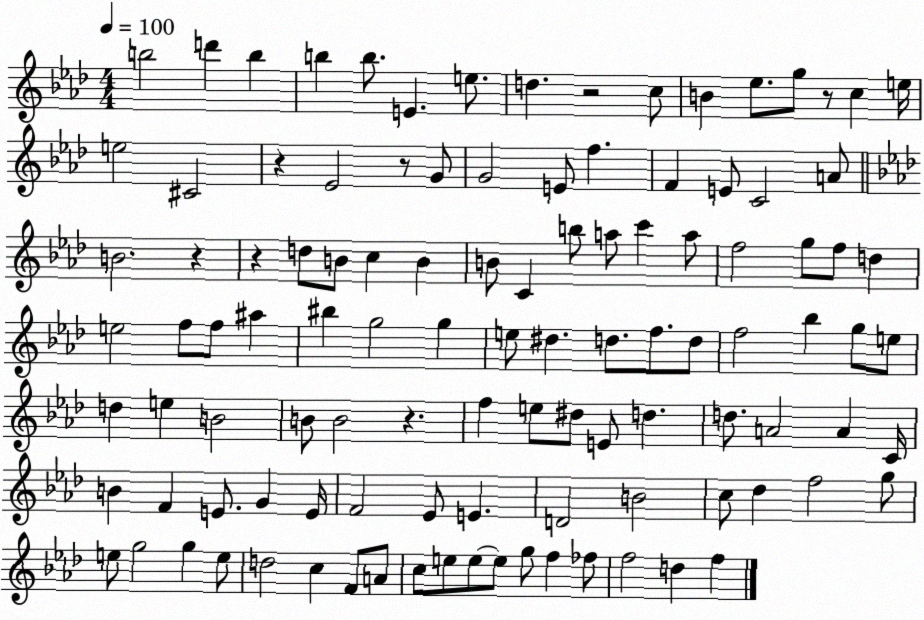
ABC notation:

X:1
T:
M:4/4
L:1/8
Q:1/4=100
K:Ab
=b4 =d'2 =b2 | =b2 =b3/2 =E3 =e3/2 | =d3 z4 c | =B2 e3/2 g z c2 =e/2 |
=e4 ^C4 | z2 E4 z G | G4 =E f3 | F2 =E C4 =A ||
K:Ab
=B6 z2 | z2 =d =B c2 =B2 | =B C2 =b =a c'2 =a | f4 g f =d2 |
=e4 f f ^a2 | ^b2 g4 g2 | =e ^d3 =d3/2 f3/2 =d | f4 b2 g =e |
=d2 =e2 =B4 | =B =B4 z3 | f2 =e ^d =E =d3 | =d3/2 =A4 =A2 C/2 |
=B2 F2 =E3/2 G2 =E/2 | F4 E =E3 | =D4 =B4 | c d2 f4 g |
=e g4 g2 =e | =d4 c2 F =A | c =e =e- =e g f2 _f | f4 =d2 f2 |]